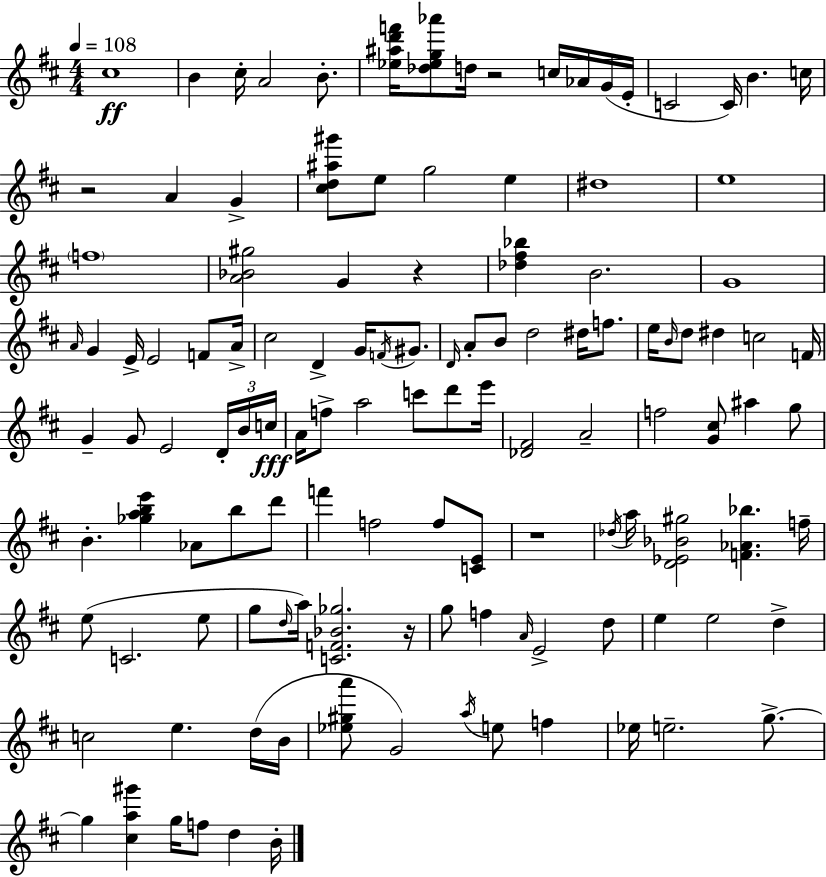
C#5/w B4/q C#5/s A4/h B4/e. [Eb5,A#5,D6,F6]/s [Db5,Eb5,G5,Ab6]/e D5/s R/h C5/s Ab4/s G4/s E4/s C4/h C4/s B4/q. C5/s R/h A4/q G4/q [C#5,D5,A#5,G#6]/e E5/e G5/h E5/q D#5/w E5/w F5/w [A4,Bb4,G#5]/h G4/q R/q [Db5,F#5,Bb5]/q B4/h. G4/w {A4/s} G4/q E4/s E4/h F4/e A4/s C#5/h D4/q G4/s {F4/s} G#4/e. {D4/s} A4/e B4/e D5/h D#5/s F5/e. E5/s {B4/s} D5/e D#5/q C5/h F4/s G4/q G4/e E4/h 3(D4/s B4/s C5/s) A4/s F5/e A5/h C6/e D6/e E6/s [Db4,F#4]/h A4/h F5/h [G4,C#5]/e A#5/q G5/e B4/q. [Gb5,A5,B5,E6]/q Ab4/e B5/e D6/e F6/q F5/h F5/e [C4,E4]/e R/w {Db5/s} A5/s [D4,Eb4,Bb4,G#5]/h [F4,Ab4,Bb5]/q. F5/s E5/e C4/h. E5/e G5/e {D5/s} A5/s [C4,F4,Bb4,Gb5]/h. R/s G5/e F5/q {A4/s} E4/h D5/e E5/q E5/h D5/q C5/h E5/q. D5/s B4/s [Eb5,G#5,A6]/e G4/h {A5/s} E5/e F5/q Eb5/s E5/h. G5/e. G5/q [C#5,A5,G#6]/q G5/s F5/e D5/q B4/s